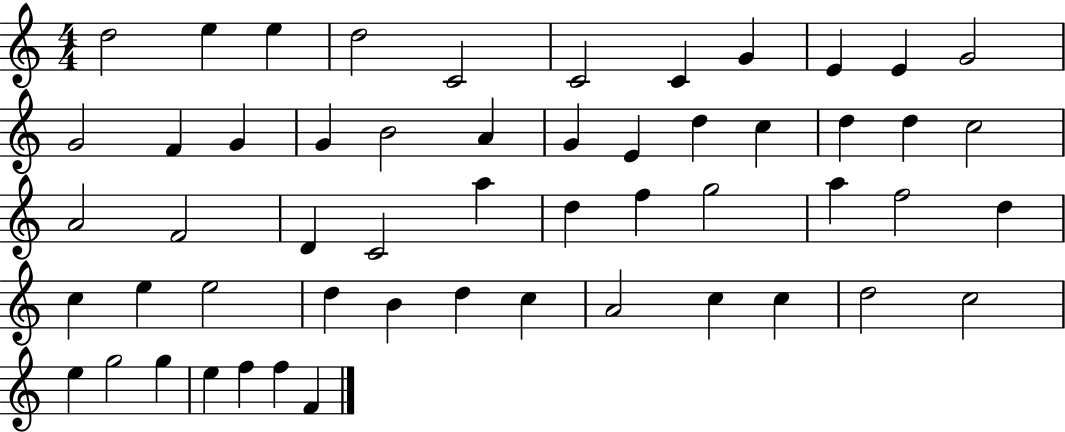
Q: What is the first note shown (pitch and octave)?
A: D5